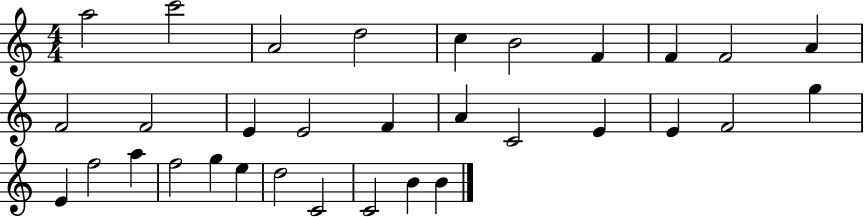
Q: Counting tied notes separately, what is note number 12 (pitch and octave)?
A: F4